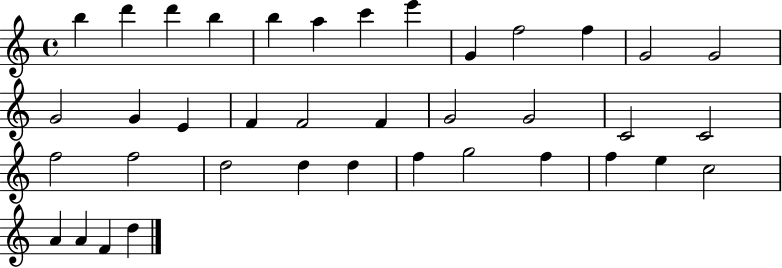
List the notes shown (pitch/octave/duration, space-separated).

B5/q D6/q D6/q B5/q B5/q A5/q C6/q E6/q G4/q F5/h F5/q G4/h G4/h G4/h G4/q E4/q F4/q F4/h F4/q G4/h G4/h C4/h C4/h F5/h F5/h D5/h D5/q D5/q F5/q G5/h F5/q F5/q E5/q C5/h A4/q A4/q F4/q D5/q